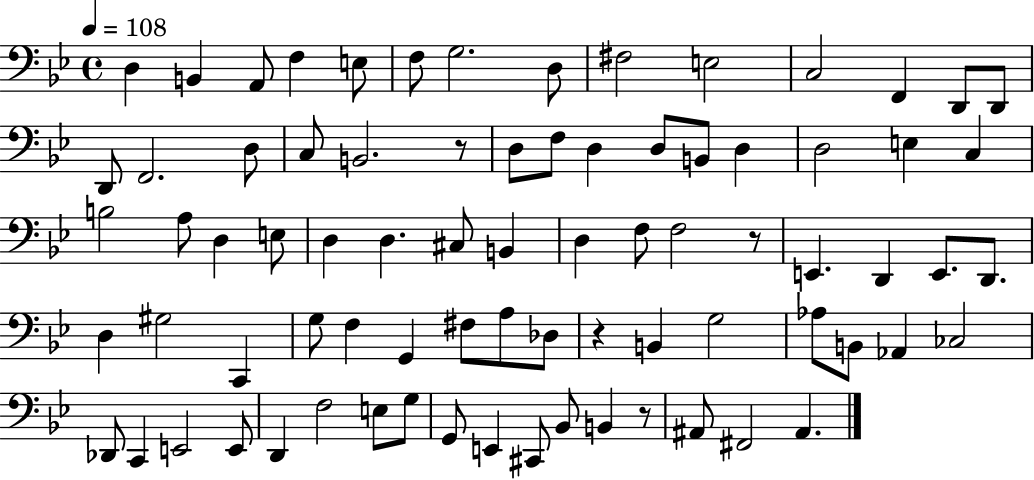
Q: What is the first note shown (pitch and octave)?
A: D3